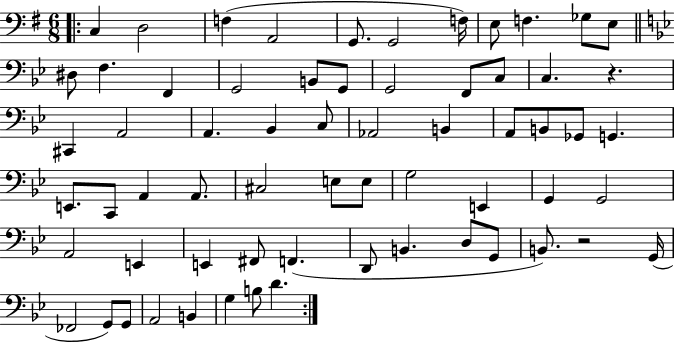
C3/q D3/h F3/q A2/h G2/e. G2/h F3/s E3/e F3/q. Gb3/e E3/e D#3/e F3/q. F2/q G2/h B2/e G2/e G2/h F2/e C3/e C3/q. R/q. C#2/q A2/h A2/q. Bb2/q C3/e Ab2/h B2/q A2/e B2/e Gb2/e G2/q. E2/e. C2/e A2/q A2/e. C#3/h E3/e E3/e G3/h E2/q G2/q G2/h A2/h E2/q E2/q F#2/e F2/q. D2/e B2/q. D3/e G2/e B2/e. R/h G2/s Fb2/h G2/e G2/e A2/h B2/q G3/q B3/e D4/q.